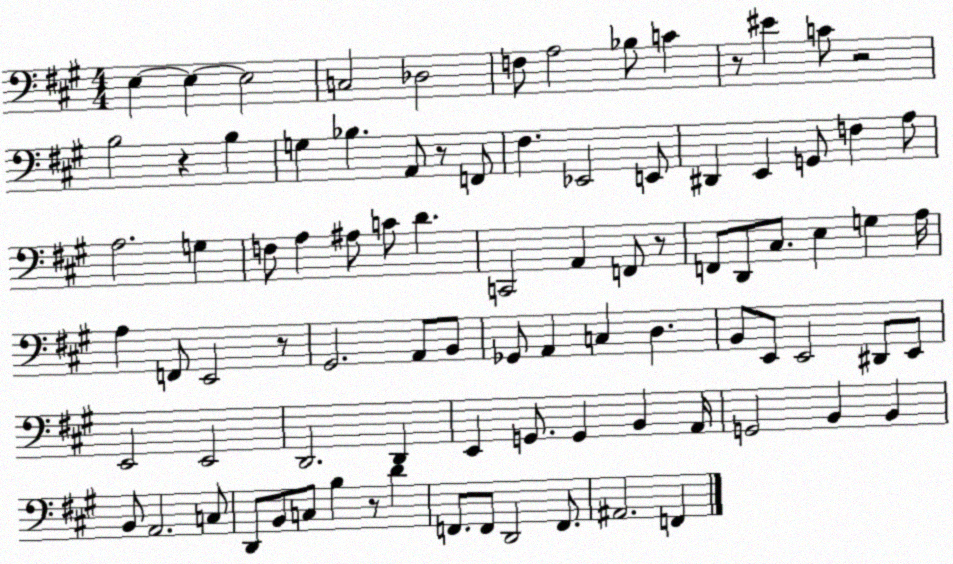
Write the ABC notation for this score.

X:1
T:
M:4/4
L:1/8
K:A clef=bass
E,2- E,2- E,4 | =C,4 _D,4 | =F, A,4 _B, =C2 | z ^E2 =C z4 |
B,4 z2 B,2 | =G,2 _B,3 A,, z =F,, | F,3 _E,,4 =E,, | ^D,,2 E,,2 =G,, =F,2 A, |
A,6 =G,2 | =F, A,2 ^A, =C D3 | =C,,4 A,,2 =F,, z | =F,, D,, C,3/2 E,2 =G,2 A,/2 |
A,2 =F,, E,,4 z | G,,6 A,, B,, | _G,, A,,2 =C,2 D,3 | B,, E,, E,,4 ^D,, E,, |
E,,4 E,,4 | D,,6 D,,2 | E,,2 =G,,3/2 =G,,2 B,,2 A,,/2 | =G,,4 B,,2 B,,2 |
B,, A,,6 =C, | D,, B,, =C, B,2 z D2 | =F,,3/2 =F,, D,,4 =F,,3/2 | ^A,,6 =F,,2 |]